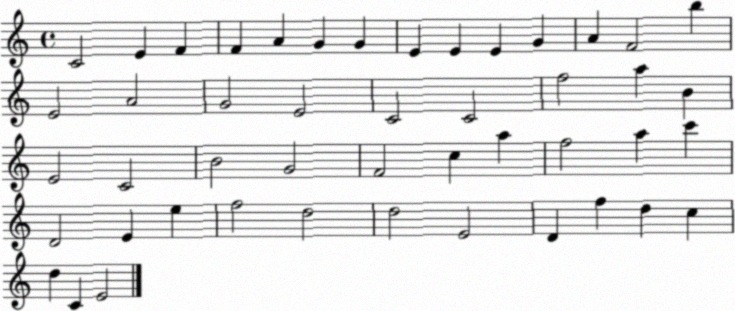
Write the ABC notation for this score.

X:1
T:
M:C
L:1/8
K:C
C4 E2 F2 | F2 A2 G2 G2 | E2 E2 E2 G2 | A2 F4 b2 |
E4 A4 | G4 E4 | C4 C4 | f4 a2 B2 |
E4 C4 | B4 G4 | F4 c2 a2 | f4 a2 c'2 |
D4 E2 e2 | f4 d4 | d4 E4 | D2 f2 d2 c2 |
d2 C2 E4 |]